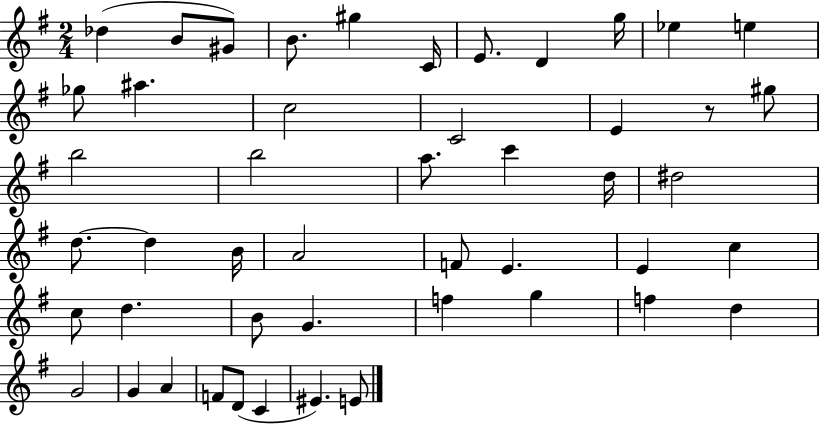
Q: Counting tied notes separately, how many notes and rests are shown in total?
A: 48